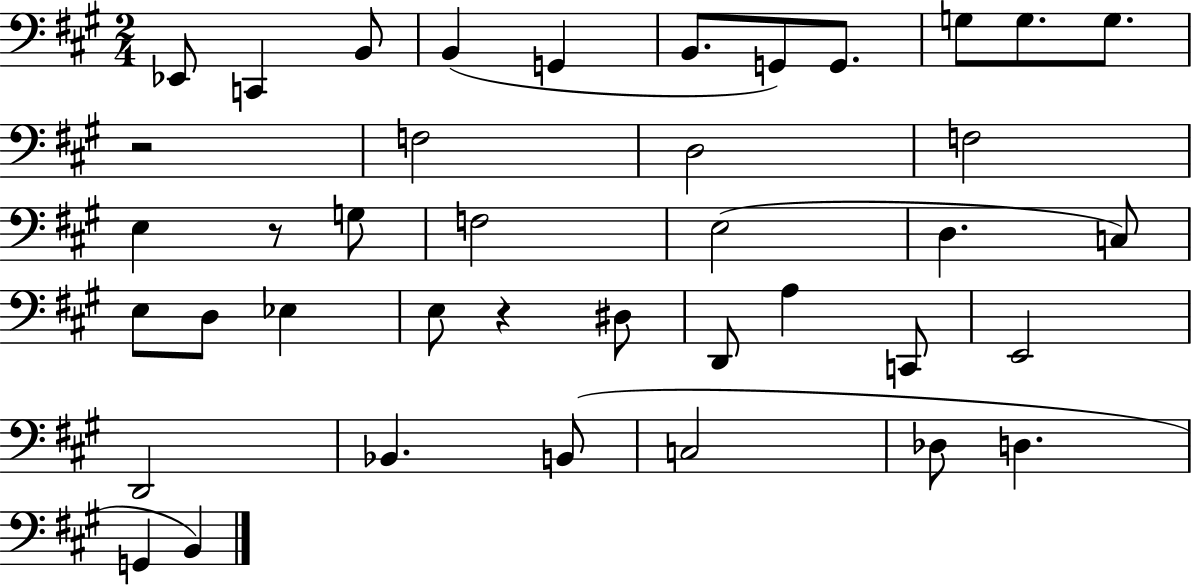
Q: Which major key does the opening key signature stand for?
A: A major